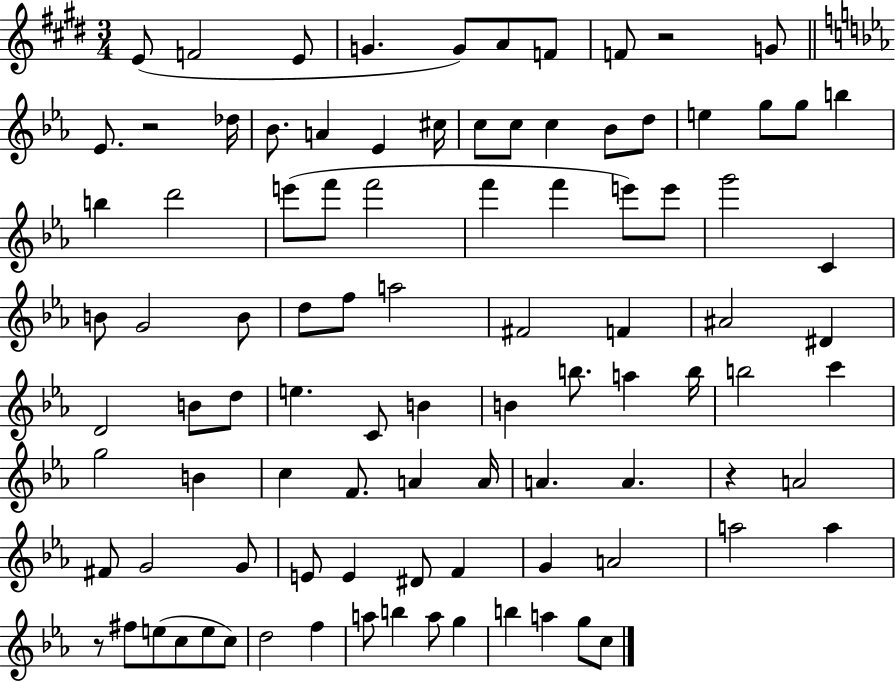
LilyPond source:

{
  \clef treble
  \numericTimeSignature
  \time 3/4
  \key e \major
  e'8( f'2 e'8 | g'4. g'8) a'8 f'8 | f'8 r2 g'8 | \bar "||" \break \key ees \major ees'8. r2 des''16 | bes'8. a'4 ees'4 cis''16 | c''8 c''8 c''4 bes'8 d''8 | e''4 g''8 g''8 b''4 | \break b''4 d'''2 | e'''8( f'''8 f'''2 | f'''4 f'''4 e'''8) e'''8 | g'''2 c'4 | \break b'8 g'2 b'8 | d''8 f''8 a''2 | fis'2 f'4 | ais'2 dis'4 | \break d'2 b'8 d''8 | e''4. c'8 b'4 | b'4 b''8. a''4 b''16 | b''2 c'''4 | \break g''2 b'4 | c''4 f'8. a'4 a'16 | a'4. a'4. | r4 a'2 | \break fis'8 g'2 g'8 | e'8 e'4 dis'8 f'4 | g'4 a'2 | a''2 a''4 | \break r8 fis''8 e''8( c''8 e''8 c''8) | d''2 f''4 | a''8 b''4 a''8 g''4 | b''4 a''4 g''8 c''8 | \break \bar "|."
}